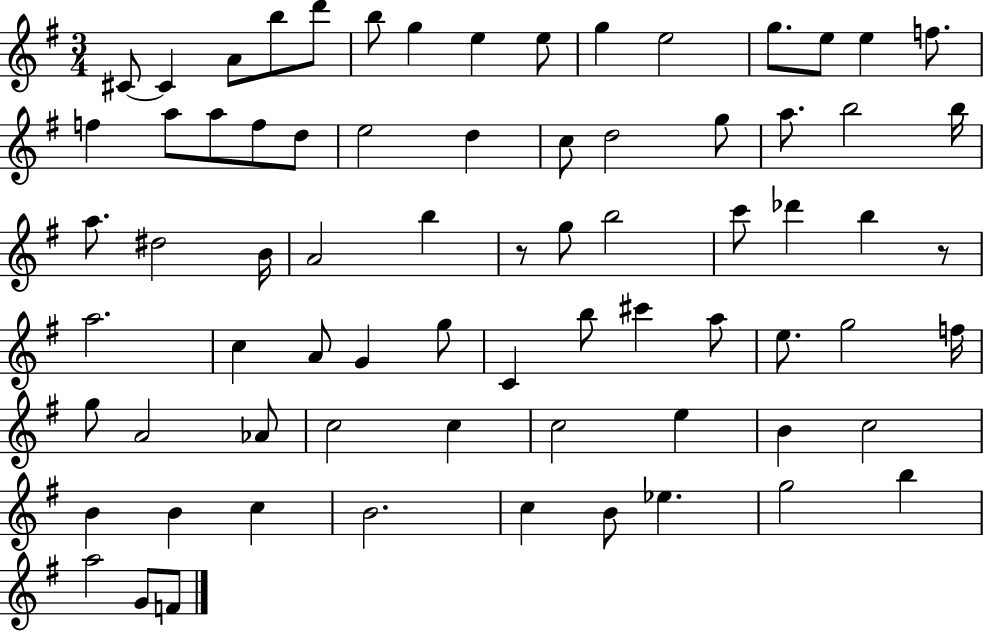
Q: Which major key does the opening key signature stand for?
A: G major